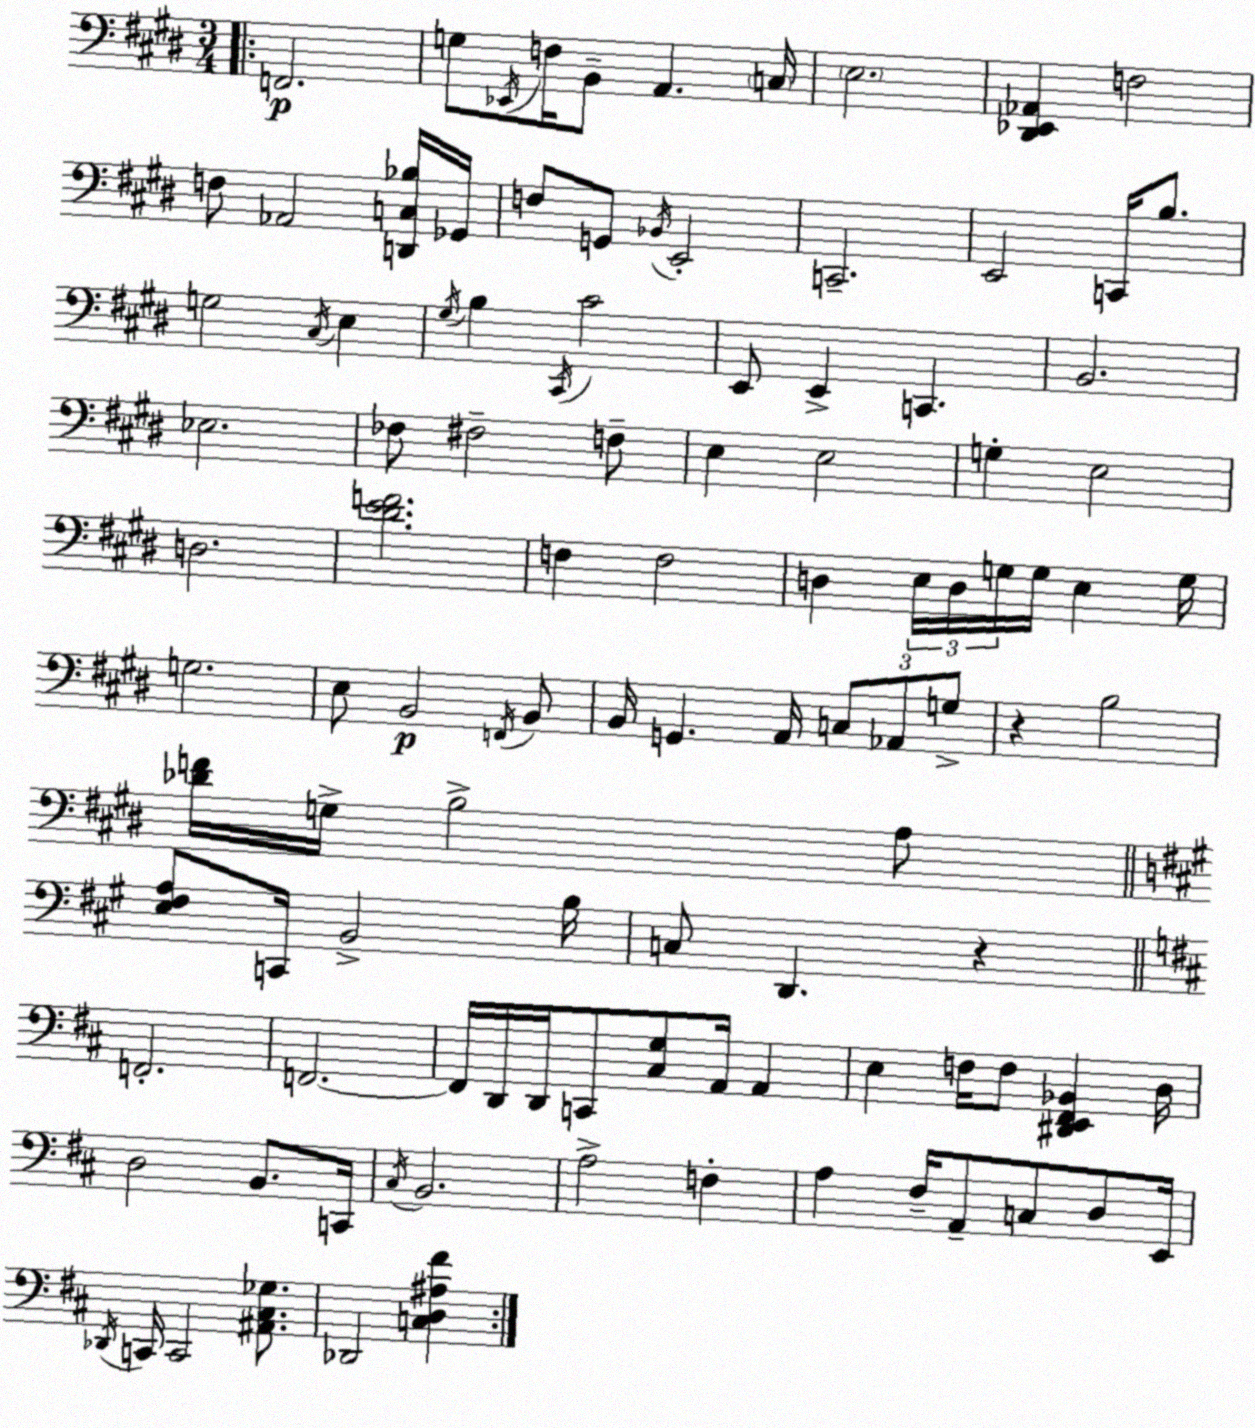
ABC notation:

X:1
T:
M:3/4
L:1/8
K:E clef=bass
|: !p!=F,,6 | =G, {/_E,,/2} =F,/2 !tenuto!B,, A,,3 =C,/2 | E,6 | [D,,_E,,_A,,]2 =F,4 |
=F, _A,,4 [=D,,=C,_B,]/2 _G,,/2 | =F, =G,, {/_B,,/2} .E,,4 | !tenuto!=C,,6 | E,,4 =C,,/2 B,3/2 |
=G,4 {/C,/2} E,2 | {/G,/2} B,2 {/C,,/2} C4 | E,, !accent!E,,2 =C,,3 | B,,6 |
_E,6 | _F, !tenuto!^F,4 !tenuto!=F, | E,2 E,4 | .=G,2 E,4 |
=D,6 | [DE=F]6 | =F,2 =F,4 | =D,2 (3E,/2 =D,/2 =G,/2 =G,/2 E,2 =G,/2 |
=G,6 | E, !p!B,,4 {/=F,,/2} B,, | B,,/2 =G,,3 A,,/2 (3=C, _A,, !accent!=G, | z2 B,4 |
[_D=F]/2 !accent!=G,/2 !accent!B,4 A, ||
K:A clef=bass
[E,F,A,] =C,,/2 !accent!B,,4 B,/2 | =C, D,,3 z2 ||
K:D clef=bass
.=F,,6 | =F,,6- | =F,,/2 D,,/2 D,,/2 =C,, [^C,G,] A,,/2 A,,2 | E,2 =F,/2 =F, [^D,,E,,^F,,_B,,]2 =D,/2 |
D,4 B,,3/2 =C,,/2 | {/C,/2} B,,6 | !accent!A,4 .=F,2 | A,2 !tenuto!F,/2 !tenuto!A,, =C, D, E,,/2 |
{/_D,,/2} =C,,/2 =C,,4 [^A,,^C,_G,]3/2 | _D,,4 [=C,=D,^A,F]2 :|